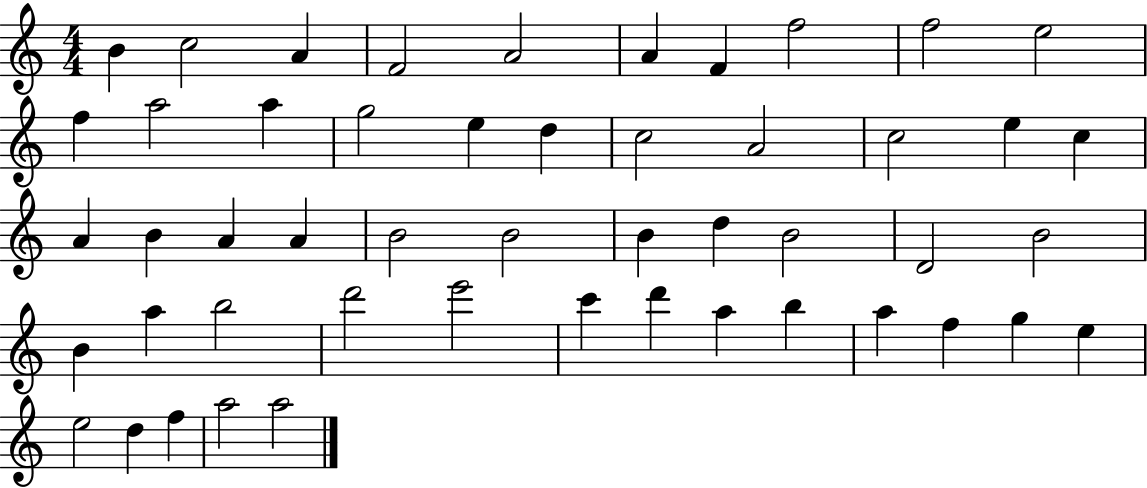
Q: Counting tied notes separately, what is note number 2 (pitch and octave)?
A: C5